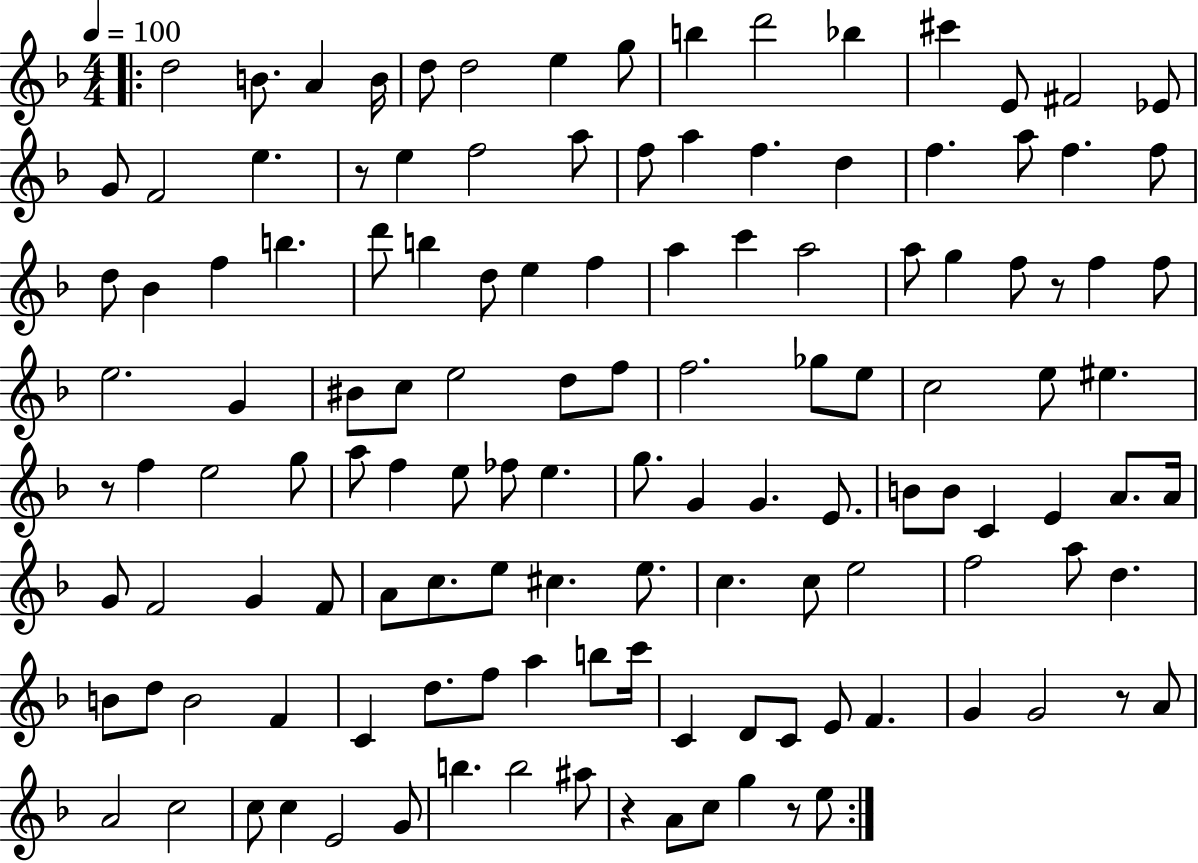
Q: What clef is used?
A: treble